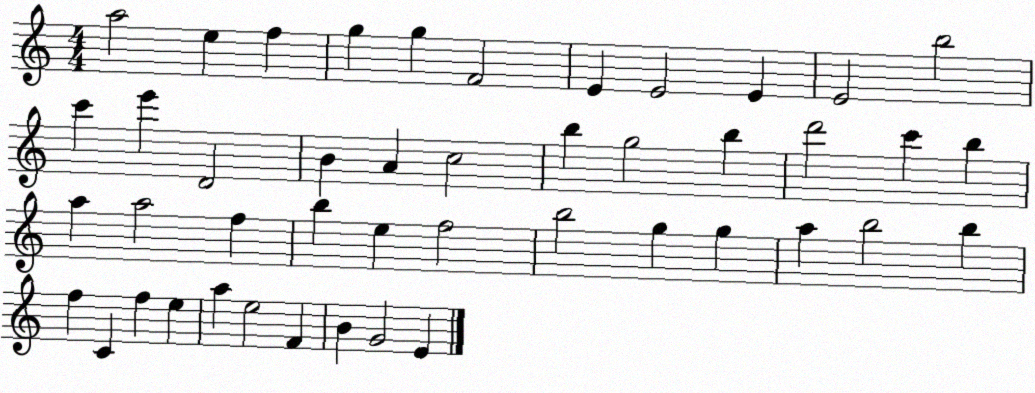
X:1
T:
M:4/4
L:1/8
K:C
a4 e2 f2 | g2 g2 F4 | E2 E4 E2 | E4 b4 |
c'2 e'2 D4 | B2 A2 c4 | b2 g4 b2 | d'4 c'2 b2 |
a2 a4 f2 | b2 e2 f4 | b4 g2 g2 | a2 b4 b2 |
f2 C2 f2 e2 | a2 e4 F2 | B2 G4 E2 |]